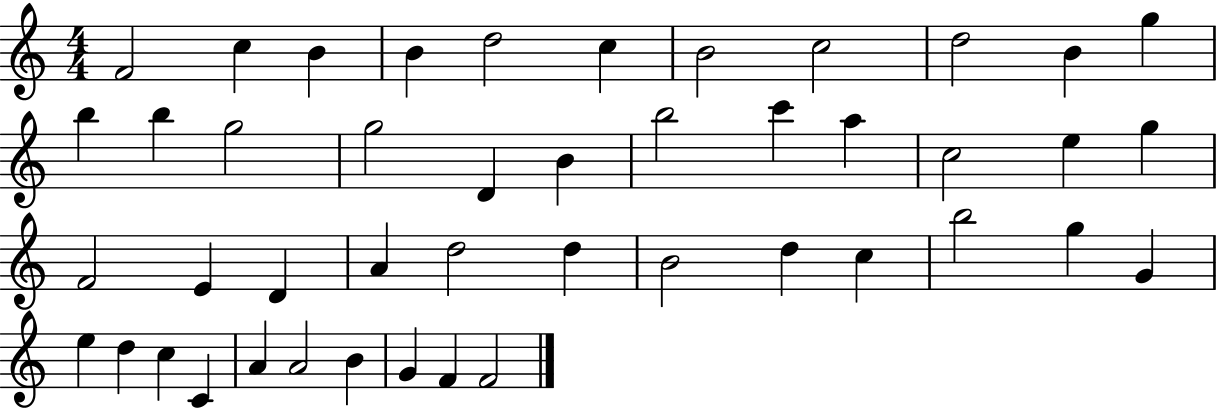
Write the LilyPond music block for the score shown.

{
  \clef treble
  \numericTimeSignature
  \time 4/4
  \key c \major
  f'2 c''4 b'4 | b'4 d''2 c''4 | b'2 c''2 | d''2 b'4 g''4 | \break b''4 b''4 g''2 | g''2 d'4 b'4 | b''2 c'''4 a''4 | c''2 e''4 g''4 | \break f'2 e'4 d'4 | a'4 d''2 d''4 | b'2 d''4 c''4 | b''2 g''4 g'4 | \break e''4 d''4 c''4 c'4 | a'4 a'2 b'4 | g'4 f'4 f'2 | \bar "|."
}